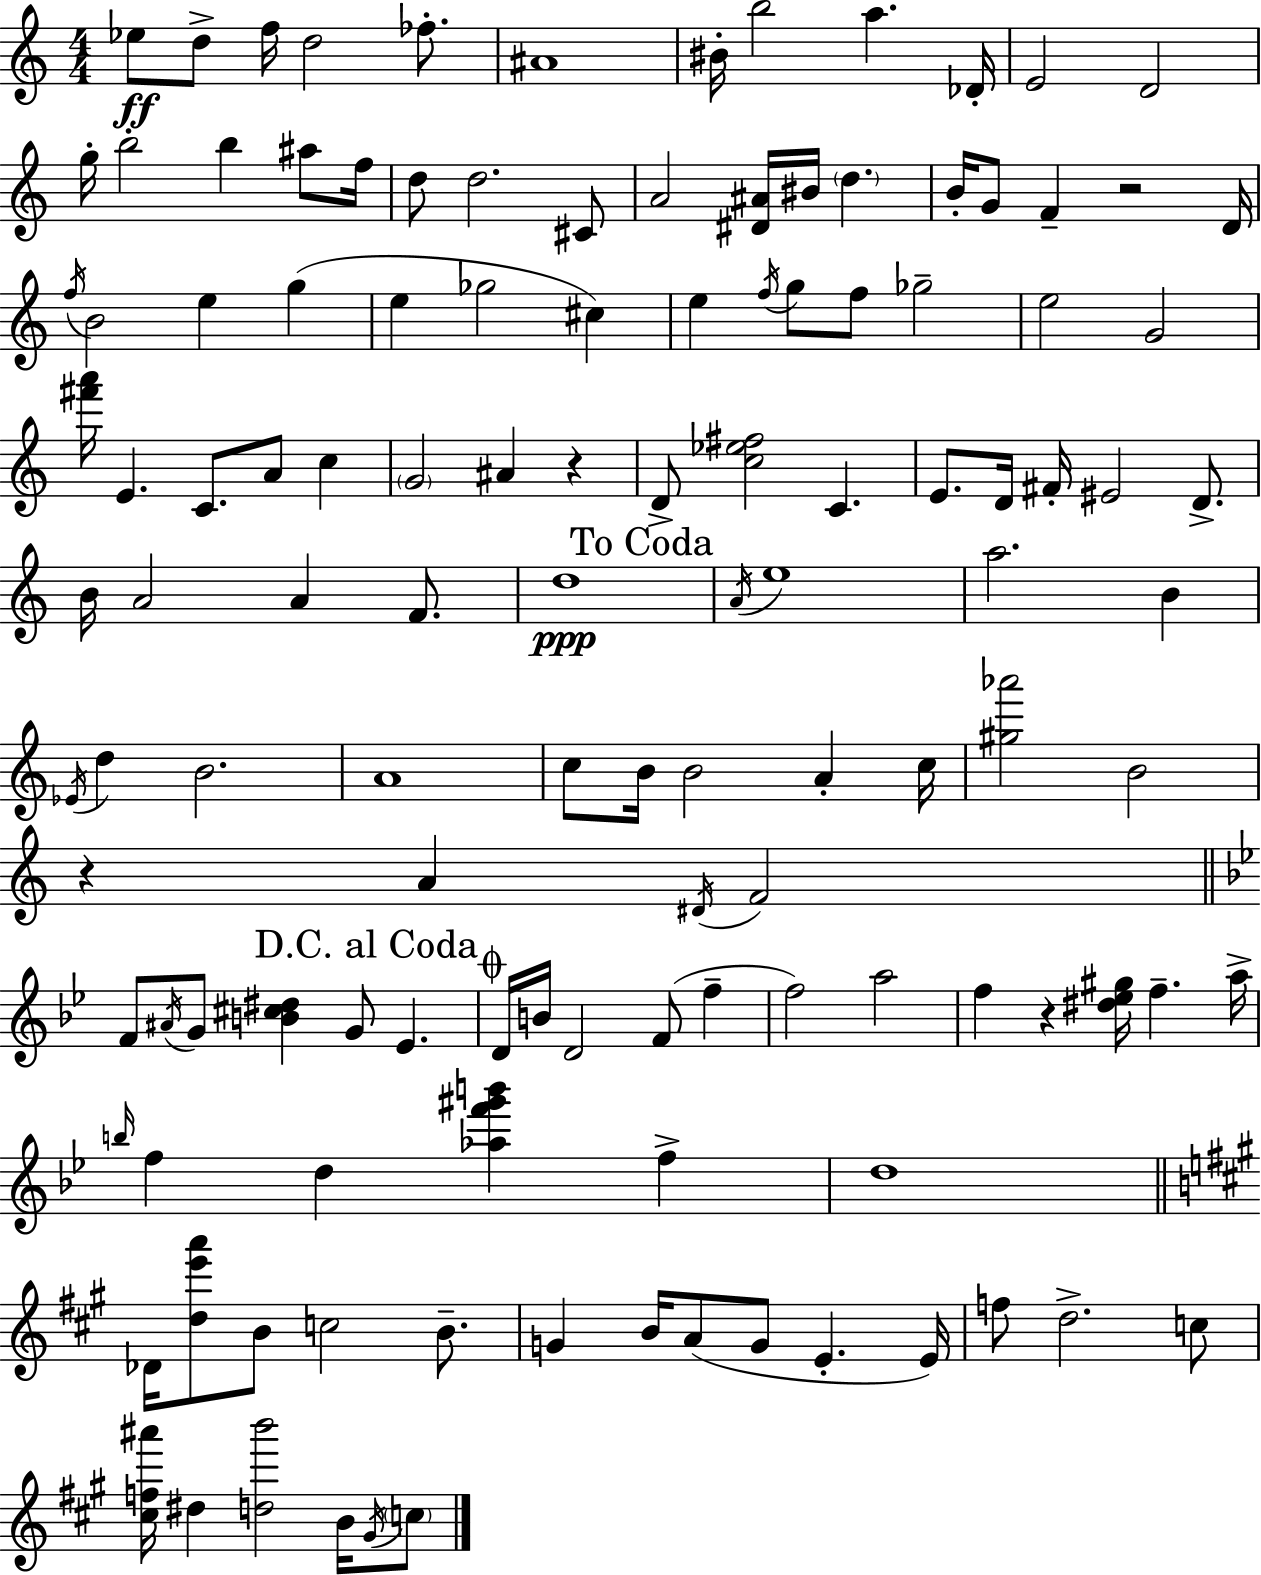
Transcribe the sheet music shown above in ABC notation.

X:1
T:
M:4/4
L:1/8
K:Am
!ff!_e !accent!d f/2 d4 ._f3/2 | ^A8 | .^B/2 =b4 a3 ._D/2 | E4 D4 |
.g/2 .b4 b2 ^a f/2 | d d6 ^C | A4 [^D^A]/2 ^B/2 =d3 | .B/2 G !tenuto!F2 z4 D/2 |
{/f/2} B4 e2 (g2 | e2 _g4 ^c2) | e2 {/f/2} g f !tenuto!_g4 | e4 G4 |
[^f'a']/2 E3 C3/2 A c2 | G4 ^A2 z2 | !accent!D [c_e^f]4 C3 | E3/2 D/2 .^F/2 ^E4 !accent!D3/2 |
B/2 A4 A2 F3/2 | !ppp!d8 "^To Coda"| {/A/2} e8 | a6 B2 |
{/_E/2} d2 B6 | A8 | c B/2 B4 .A2 c/2 | [^g_a']4 B4 |
z2 A2 {/^D/2} F4 ||
K:Bb
F {/^A/2} G [=B^c^d]2 G E3 "^D.C. al Coda"| !coda!D/2 =B/2 D4 (F !tenuto!f2 | f4) a4 | f2 z2 [^de^g]/2 !tenuto!f3 !accent!a/2 |
{=b/2} f2 d2 [_af'^g'=b']2 !accent!f2 | d8 ||
K:A
_D/2 [=de'a'] B =c4 !tenuto!B3/2 | =G2 B/2 (A =G .E3 E/2) | =f !accent!d6 =c | [c=f^a']/2 ^d2 [=db']4 B/2 {/G/2} =c |]